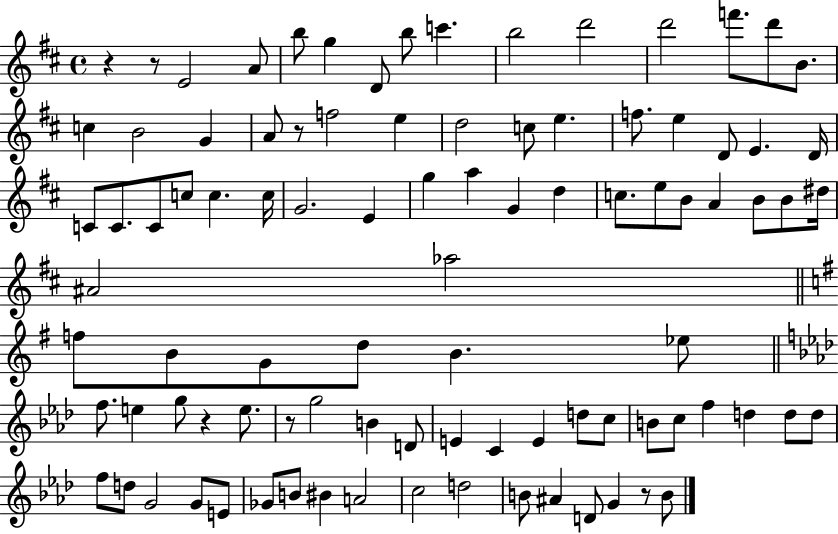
R/q R/e E4/h A4/e B5/e G5/q D4/e B5/e C6/q. B5/h D6/h D6/h F6/e. D6/e B4/e. C5/q B4/h G4/q A4/e R/e F5/h E5/q D5/h C5/e E5/q. F5/e. E5/q D4/e E4/q. D4/s C4/e C4/e. C4/e C5/e C5/q. C5/s G4/h. E4/q G5/q A5/q G4/q D5/q C5/e. E5/e B4/e A4/q B4/e B4/e D#5/s A#4/h Ab5/h F5/e B4/e G4/e D5/e B4/q. Eb5/e F5/e. E5/q G5/e R/q E5/e. R/e G5/h B4/q D4/e E4/q C4/q E4/q D5/e C5/e B4/e C5/e F5/q D5/q D5/e D5/e F5/e D5/e G4/h G4/e E4/e Gb4/e B4/e B#4/q A4/h C5/h D5/h B4/e A#4/q D4/e G4/q R/e B4/e